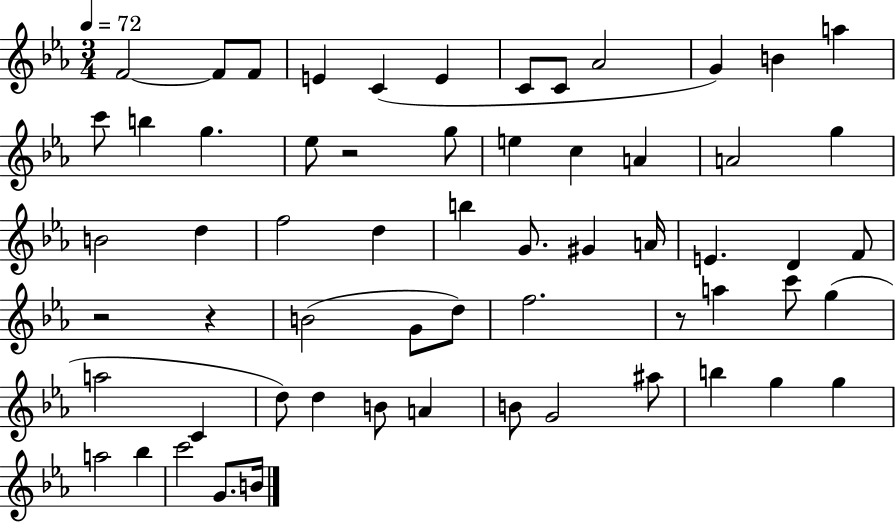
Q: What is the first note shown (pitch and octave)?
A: F4